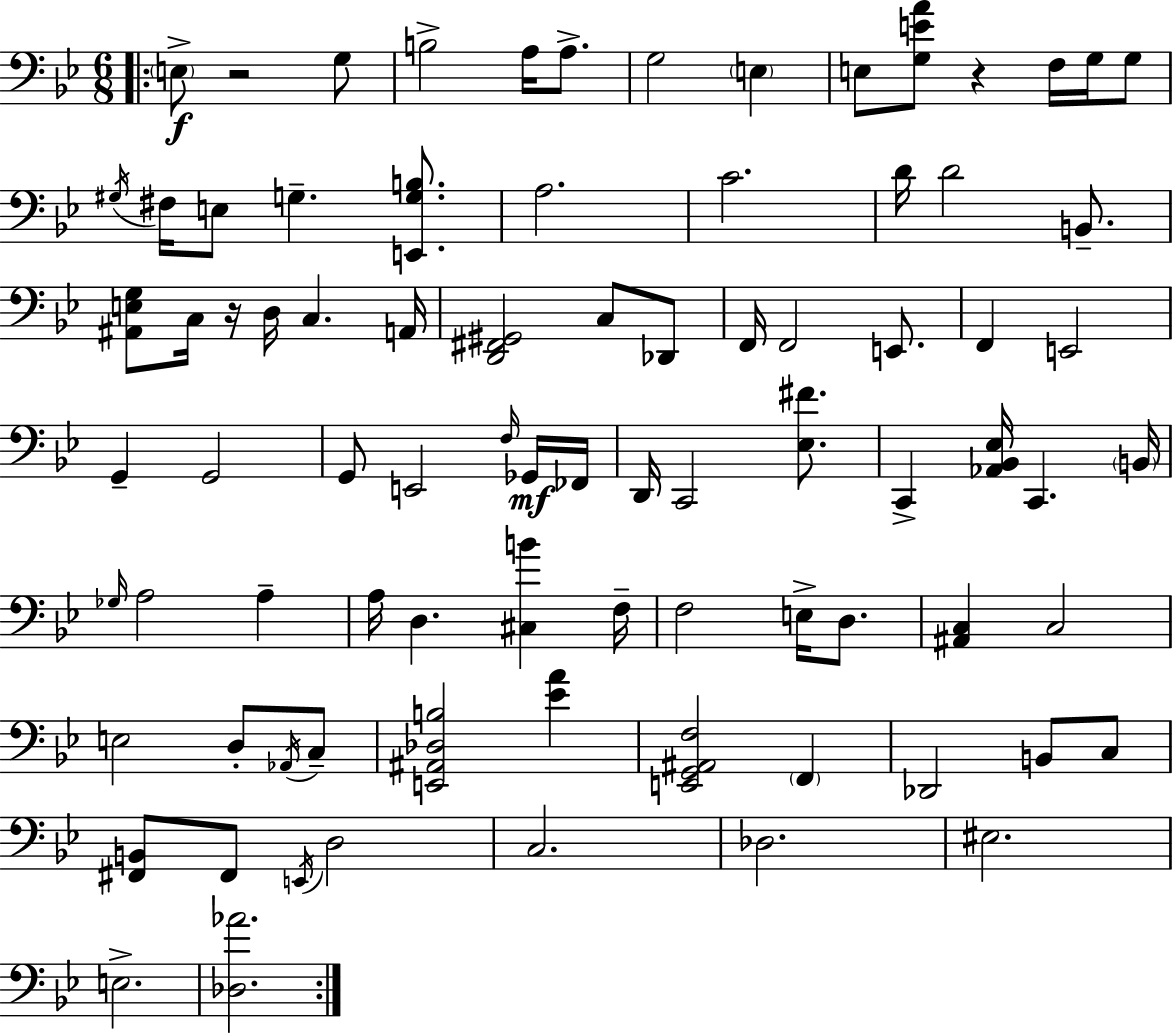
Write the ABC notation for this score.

X:1
T:
M:6/8
L:1/8
K:Bb clef=bass
|: !f!!accent!=E, z4 G, | !accent!=B,4 A,/2 !accent!A,3/2 | G,4 =E,2 | =E, [G,=EA] z2 F,/2 G,/2 G, |
{/^G,/2} ^F,/2 =E, !tenuto!=G,3 [=E,,=G,=B,]3/2 | A,6 | C6 | D/2 D4 !tenuto!=B,,3/2 |
[^A,,=E,G,] C,/2 z/2 D,/2 C,3 =A,,/2 | [D,,^F,,^G,,]4 C, _D,, | F,,/2 F,,4 =E,,3/2 | F,,2 =E,,4 |
!tenuto!G,,2 G,,4 | G,, =E,,4 {F,/2} !mf!_G,,/2 _F,,/2 | D,,/2 C,,4 [E,^F]3/2 | !accent!C,,2 [_A,,B,,E,]/2 C,,3 =B,,/2 |
{_G,/2} A,4 !tenuto!A,2 | A,/2 D,3 [^C,=B]2 !tenuto!F,/2 | F,4 !accent!=E,/2 D,3/2 | [^A,,C,]2 C,4 |
=E,4 .D, {/_A,,/2} !tenuto!C, | [=E,,^A,,_D,=B,]4 [_E=A]2 | [=E,,G,,^A,,F,]4 F,,2 | _D,,4 =B,, C, |
[^F,,=B,,] ^F,, {/=E,,/2} D,4 | C,6 | _D,6 | ^E,6 |
!accent!=E,6 | [_D,_A]6 :|